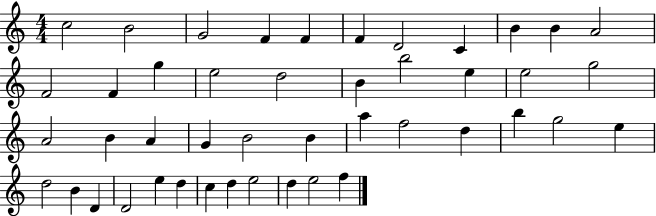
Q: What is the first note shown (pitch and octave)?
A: C5